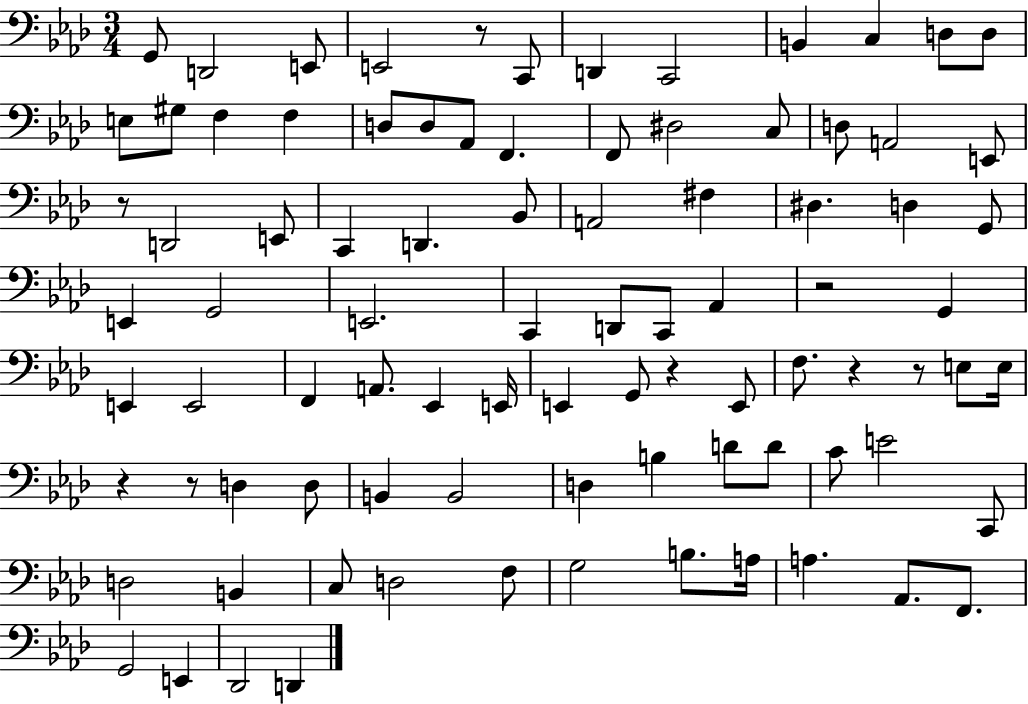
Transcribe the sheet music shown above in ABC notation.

X:1
T:
M:3/4
L:1/8
K:Ab clef=bass
G,, =D,,4 =E,, | =E,,4 z C,, | =D,,2 C,,4 | =B,,2 C,2 =D, =D, |
=E, ^G, F,2 F,2 | =D, =D, A,, F,,3 | F,, ^D,4 C, | =D, =A,,4 =E,, |
z =D,,4 =E,, | C,,2 =D,,3 B,, | =A,,4 ^F,2 | ^D,3 =D,2 G,, |
=E,,2 G,,4 | =E,,6 | C,,2 =D,, C,, A,,2 | z4 G,,2 |
=E,,2 =E,,4 | F,,2 =A,,3/2 E,,2 =E,,/2 | =E,,2 G,, z2 =E,, | F,3/2 z2 z =E, =E,/2 |
z2 z =D,2 =D, | =B,,2 =B,,4 | =D,2 =B,2 =D =D | C =E4 C,, |
=D,4 =B,,2 | C, =D,4 F, | G,4 =B,3/2 =A,/2 | =A,3 _A,,3/2 F,,3/2 |
G,,4 =E,,2 | D,,4 =D,,2 |]